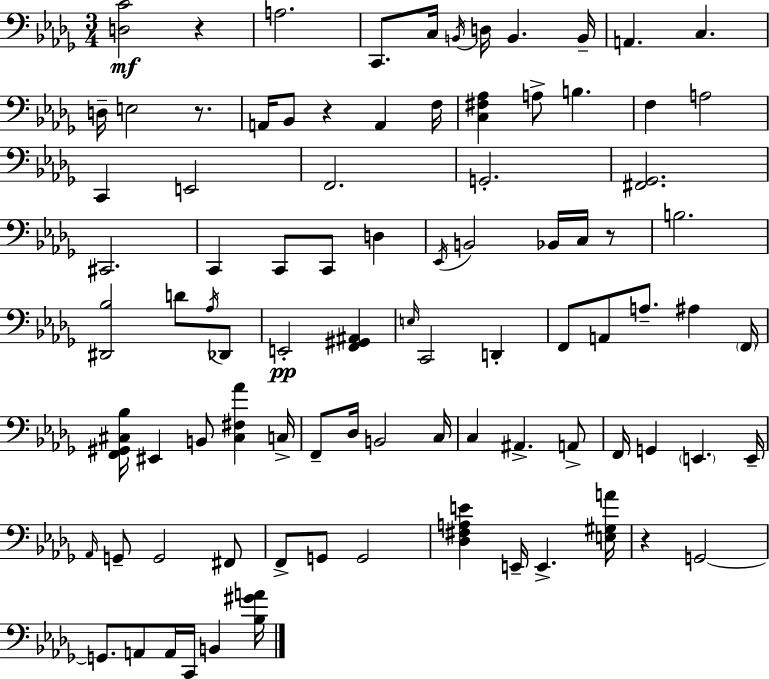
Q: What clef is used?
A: bass